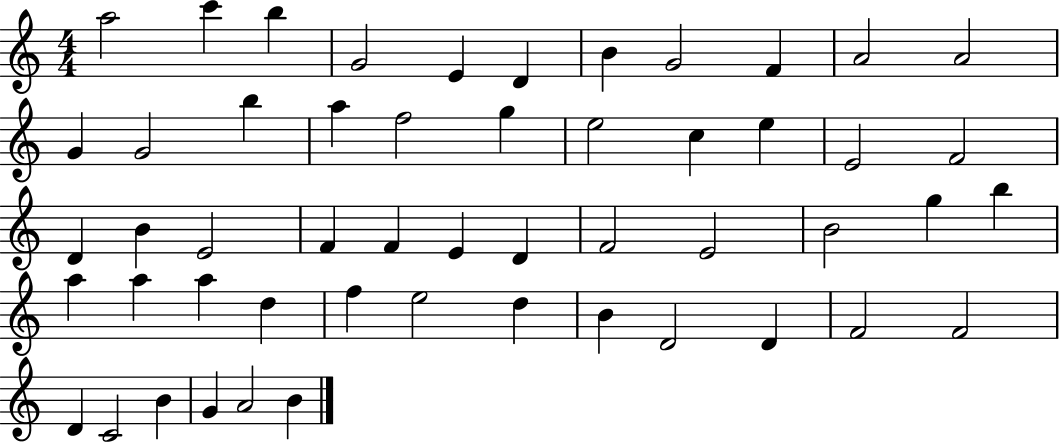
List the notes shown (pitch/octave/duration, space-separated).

A5/h C6/q B5/q G4/h E4/q D4/q B4/q G4/h F4/q A4/h A4/h G4/q G4/h B5/q A5/q F5/h G5/q E5/h C5/q E5/q E4/h F4/h D4/q B4/q E4/h F4/q F4/q E4/q D4/q F4/h E4/h B4/h G5/q B5/q A5/q A5/q A5/q D5/q F5/q E5/h D5/q B4/q D4/h D4/q F4/h F4/h D4/q C4/h B4/q G4/q A4/h B4/q